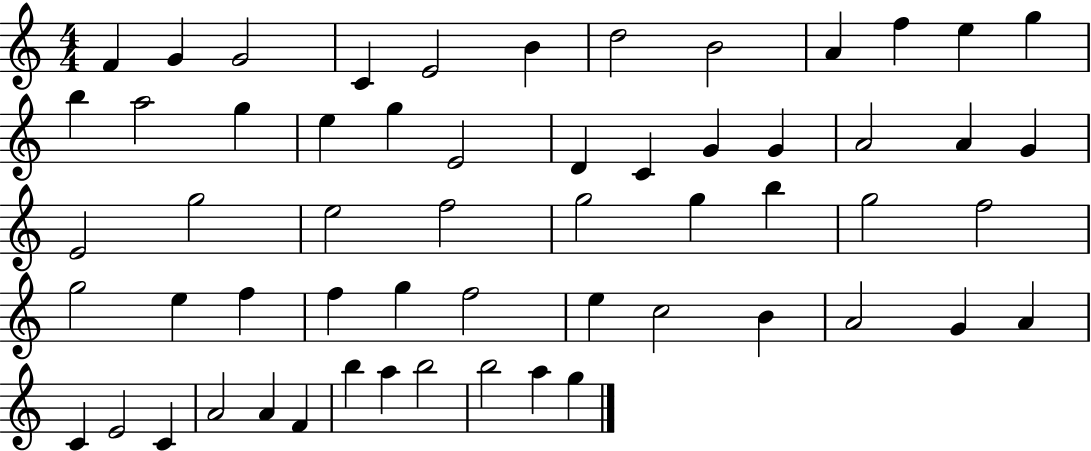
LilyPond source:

{
  \clef treble
  \numericTimeSignature
  \time 4/4
  \key c \major
  f'4 g'4 g'2 | c'4 e'2 b'4 | d''2 b'2 | a'4 f''4 e''4 g''4 | \break b''4 a''2 g''4 | e''4 g''4 e'2 | d'4 c'4 g'4 g'4 | a'2 a'4 g'4 | \break e'2 g''2 | e''2 f''2 | g''2 g''4 b''4 | g''2 f''2 | \break g''2 e''4 f''4 | f''4 g''4 f''2 | e''4 c''2 b'4 | a'2 g'4 a'4 | \break c'4 e'2 c'4 | a'2 a'4 f'4 | b''4 a''4 b''2 | b''2 a''4 g''4 | \break \bar "|."
}